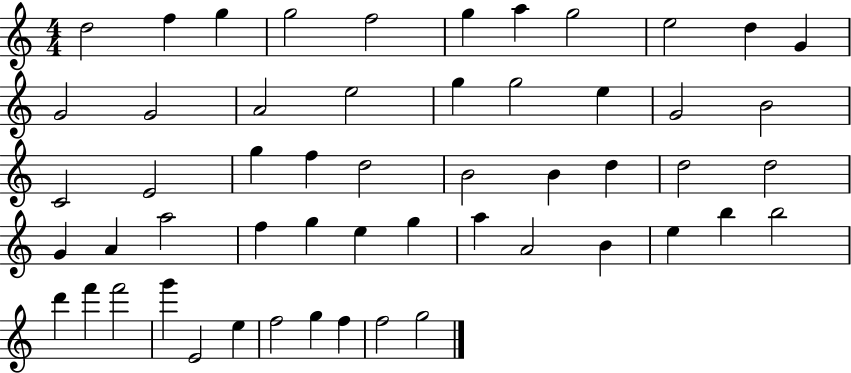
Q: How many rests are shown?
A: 0